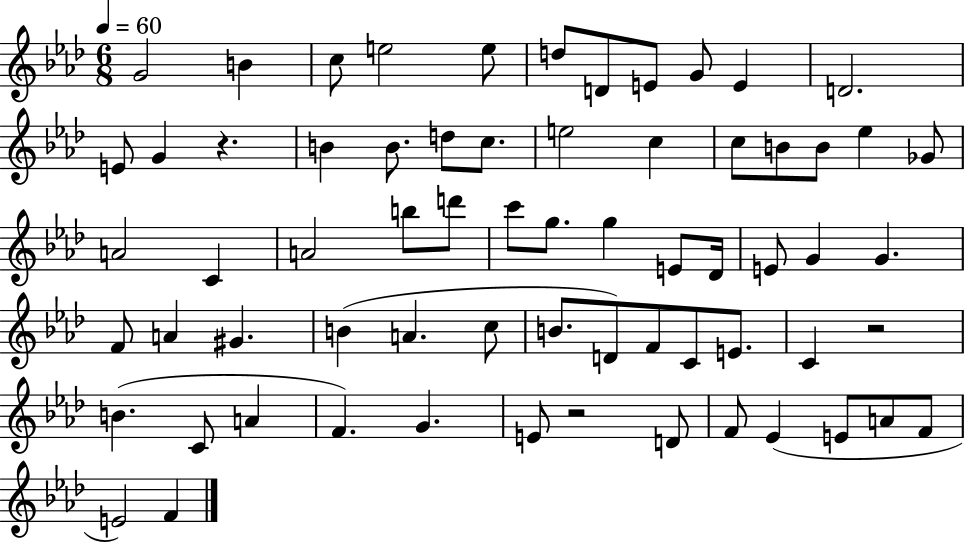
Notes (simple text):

G4/h B4/q C5/e E5/h E5/e D5/e D4/e E4/e G4/e E4/q D4/h. E4/e G4/q R/q. B4/q B4/e. D5/e C5/e. E5/h C5/q C5/e B4/e B4/e Eb5/q Gb4/e A4/h C4/q A4/h B5/e D6/e C6/e G5/e. G5/q E4/e Db4/s E4/e G4/q G4/q. F4/e A4/q G#4/q. B4/q A4/q. C5/e B4/e. D4/e F4/e C4/e E4/e. C4/q R/h B4/q. C4/e A4/q F4/q. G4/q. E4/e R/h D4/e F4/e Eb4/q E4/e A4/e F4/e E4/h F4/q